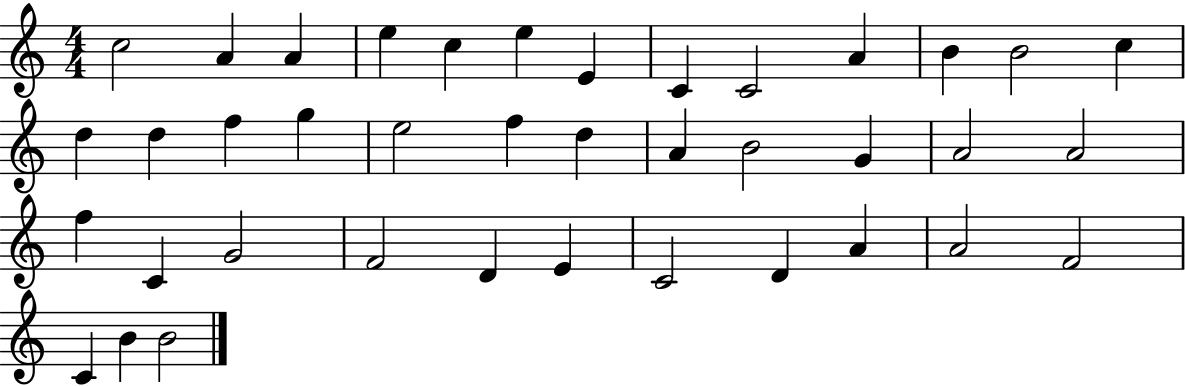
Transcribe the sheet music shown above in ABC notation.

X:1
T:
M:4/4
L:1/8
K:C
c4 A2 A2 | e2 c2 e2 E2 | C2 C4 A2 | B2 B4 c2 |
d2 d2 f2 g2 | e4 f2 d2 | A2 B4 G2 | A4 A4 |
f2 C2 G4 | F4 D2 E2 | C4 D2 A2 | A4 F4 |
C2 B2 B4 |]